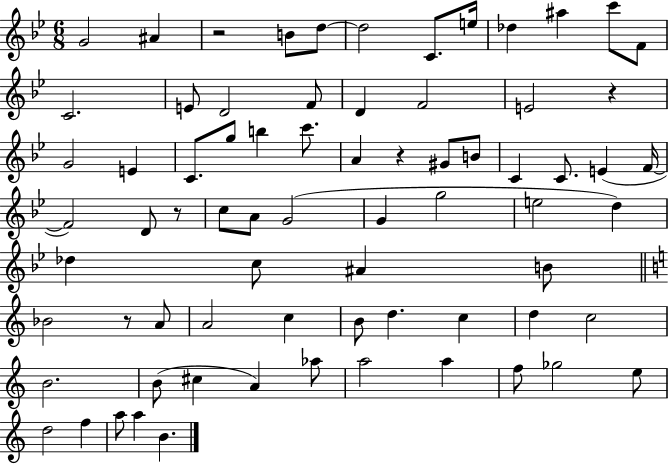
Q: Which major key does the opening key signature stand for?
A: Bb major